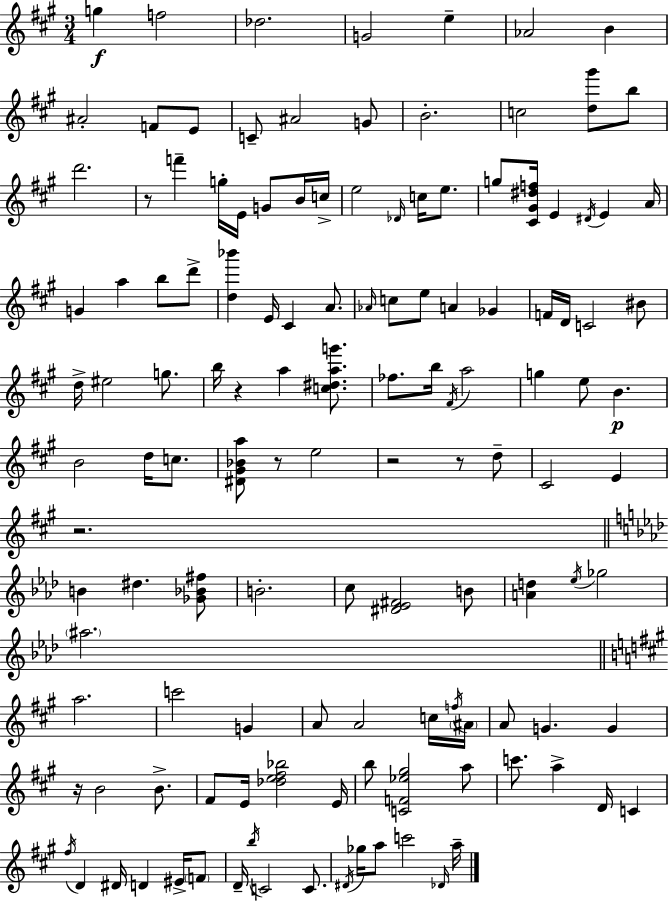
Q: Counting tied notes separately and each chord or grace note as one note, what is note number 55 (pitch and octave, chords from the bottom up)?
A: B5